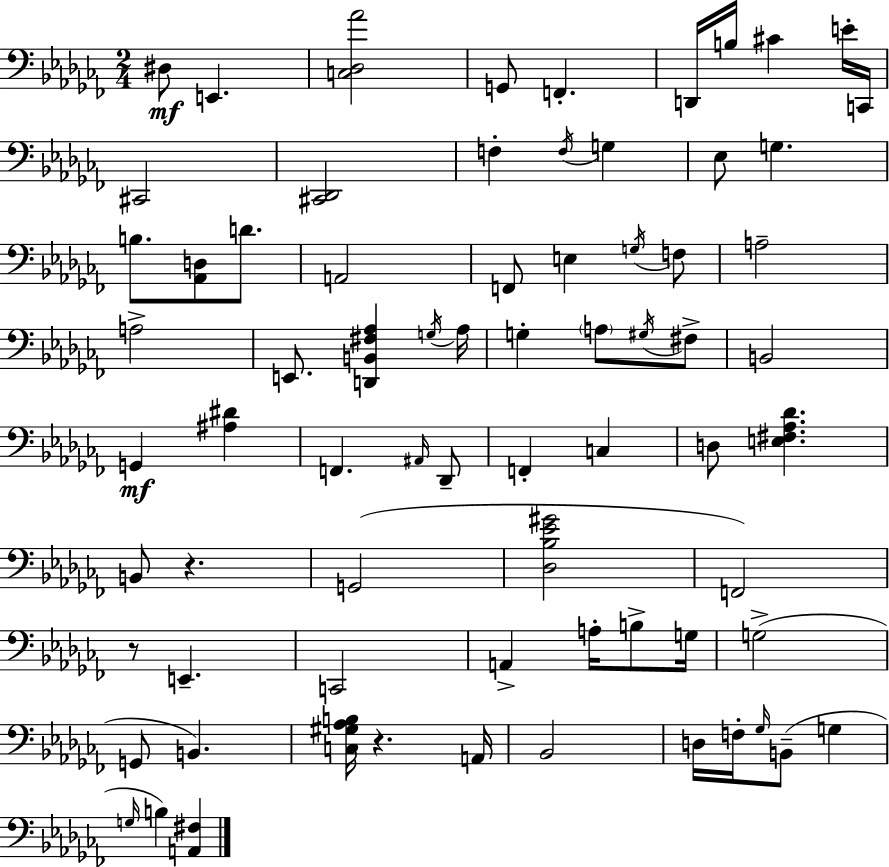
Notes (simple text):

D#3/e E2/q. [C3,Db3,Ab4]/h G2/e F2/q. D2/s B3/s C#4/q E4/s C2/s C#2/h [C#2,Db2]/h F3/q {F3/s} G3/q Eb3/e G3/q. B3/e. [Ab2,D3]/e D4/e. A2/h F2/e E3/q {G3/s} F3/e A3/h A3/h E2/e. [D2,B2,F#3,Ab3]/q {G3/s} Ab3/s G3/q A3/e {G#3/s} F#3/e B2/h G2/q [A#3,D#4]/q F2/q. {A#2/s} Db2/e F2/q C3/q D3/e [E3,F#3,Ab3,Db4]/q. B2/e R/q. G2/h [Db3,Bb3,Eb4,G#4]/h F2/h R/e E2/q. C2/h A2/q A3/s B3/e G3/s G3/h G2/e B2/q. [C3,G#3,Ab3,B3]/s R/q. A2/s Bb2/h D3/s F3/s {Gb3/s} B2/e G3/q {G3/s} B3/q [A2,F#3]/q